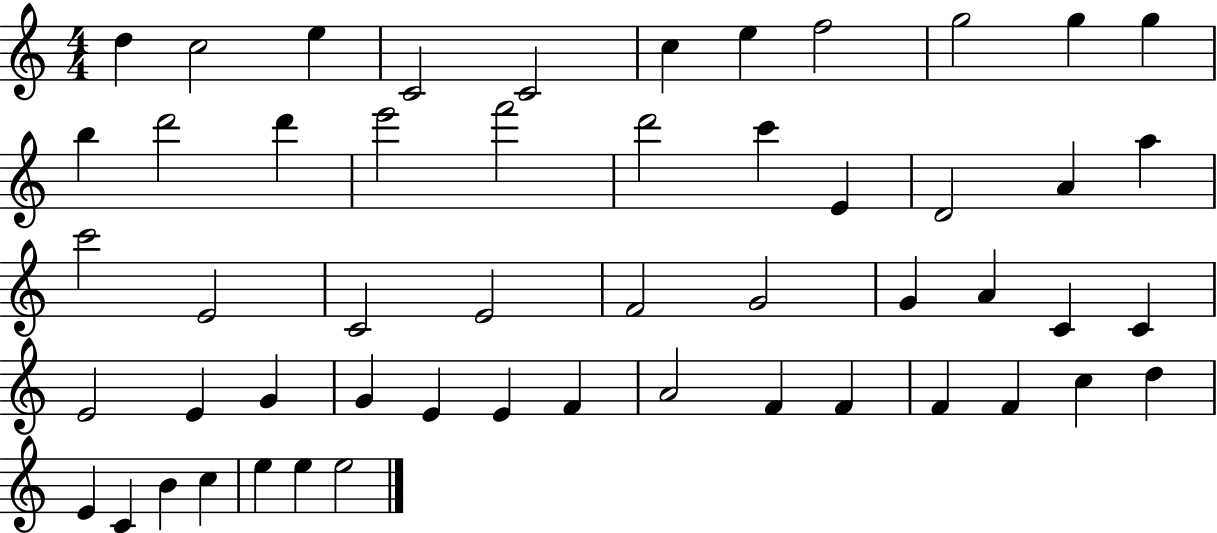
{
  \clef treble
  \numericTimeSignature
  \time 4/4
  \key c \major
  d''4 c''2 e''4 | c'2 c'2 | c''4 e''4 f''2 | g''2 g''4 g''4 | \break b''4 d'''2 d'''4 | e'''2 f'''2 | d'''2 c'''4 e'4 | d'2 a'4 a''4 | \break c'''2 e'2 | c'2 e'2 | f'2 g'2 | g'4 a'4 c'4 c'4 | \break e'2 e'4 g'4 | g'4 e'4 e'4 f'4 | a'2 f'4 f'4 | f'4 f'4 c''4 d''4 | \break e'4 c'4 b'4 c''4 | e''4 e''4 e''2 | \bar "|."
}